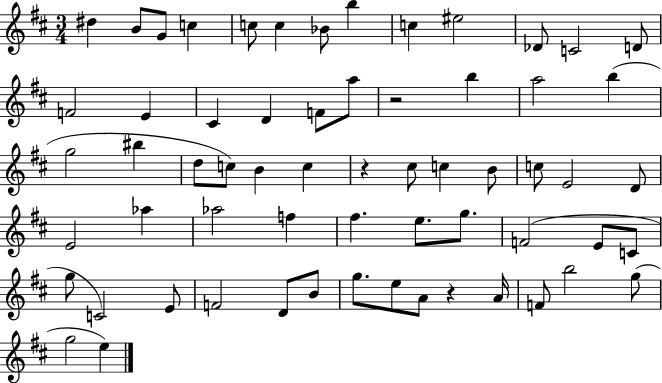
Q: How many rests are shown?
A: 3